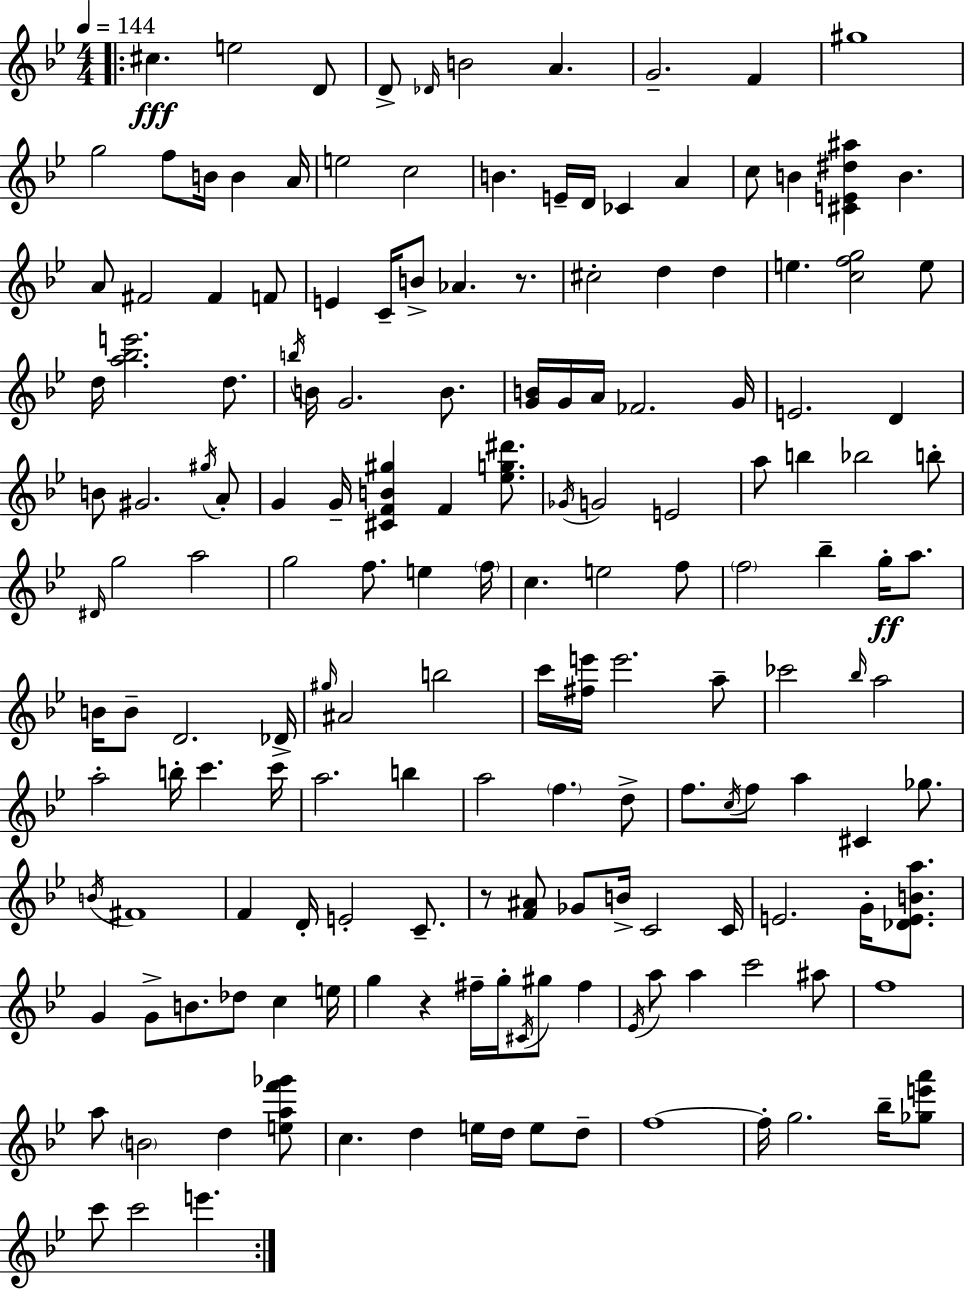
X:1
T:
M:4/4
L:1/8
Q:1/4=144
K:Bb
|: !fff!^c3 =e4 D | !accent!D {_D/2} =B4 A3 | !tenuto!G6 F2 | ^g8 |
g4 f =B/2 =B2 A/2 | =e4 c4 | =B3 !tenuto!=E/2 D/2 _C2 A2 | c =B2 [^C=E^d^a]2 =B3 |
A ^F4 ^F2 =F | =E2 !tenuto!C/2 !accent!=B _A3 z3/2 | .^c4 d2 d2 | =e3 [cfg]4 =e |
d/2 [ab=e']6 d3/2 | {/=b/2} =B/2 G6 =B3/2 | [G=B]/2 G/2 A/2 _F6 G/2 | =E6 D2 |
=B ^G6 {/^g/2} .A | G2 !tenuto!G/2 [^CF=B^g]2 F2 [e=g^d']3/2 | {/_G/2} =G4 =E4 | a =b2 _b4 .=b |
{^D/2} g4 a4 | g4 f3/2 =e2 f/2 | c3 =e4 f | f4 !tenuto!b2 !ff!.g/2 a3/2 |
=B/2 !tenuto!=B D6 !accent!_D/2 | {^g/2} ^A4 =b4 | c'/2 [^f=e']/2 =e'6 !tenuto!a | _c'4 {b/2} a4 |
.a4 .=b/2 c'3 c'/2 | a6 =b2 | a4 f3 !accent!d | f3/2 {/c/2} f a2 ^C2 _g3/2 |
{/=B/2} ^F8 | F2 .D/2 .=E4 !tenuto!C3/2 | z [F^A] _G !accent!=B/2 C4 C/2 | =E6 .G/2 [_D=E=Ba]3/2 |
G2 !accent!G =B3/2 _d c2 =e/2 | g2 z2 !tenuto!^f/2 .g/2 {/^C/2} ^g ^f2 | {/E/2} a a2 c'4 ^a | f8 |
a =B4 d2 [=eaf'_g'] | c3 d2 =e/2 d/2 =e !tenuto!d | f8- | .f/2 g6 !tenuto!b/2 [_g=e'a'] |
c' c'4 =e'3 :|